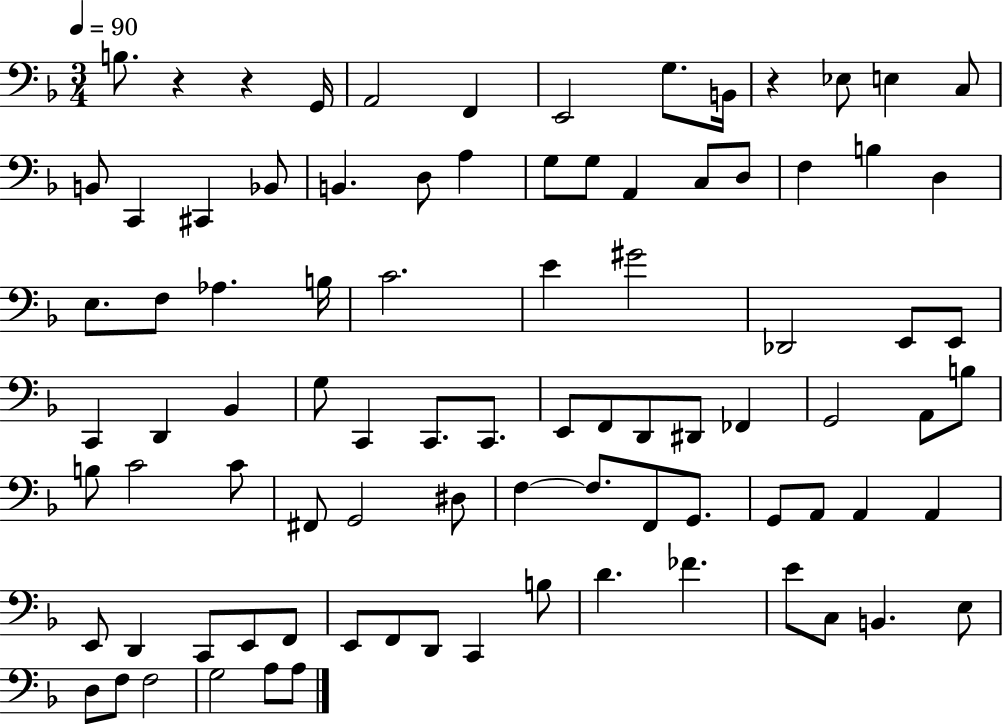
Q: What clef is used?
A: bass